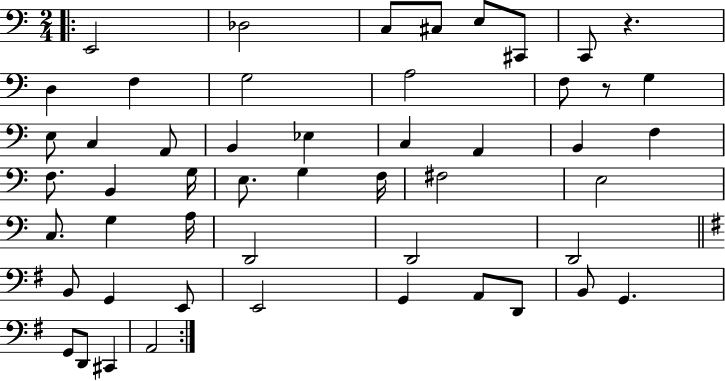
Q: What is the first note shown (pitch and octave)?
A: E2